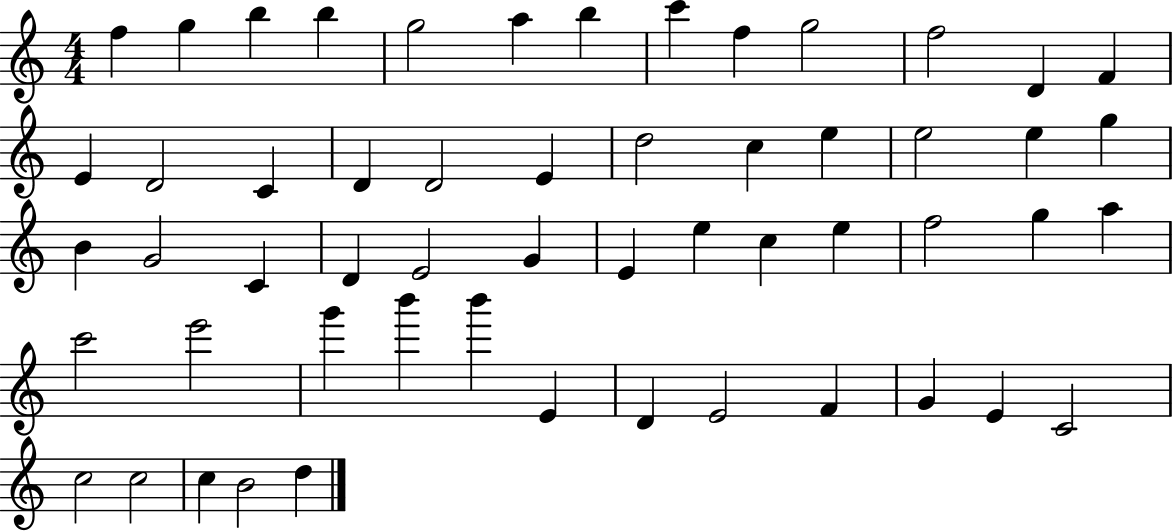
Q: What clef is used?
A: treble